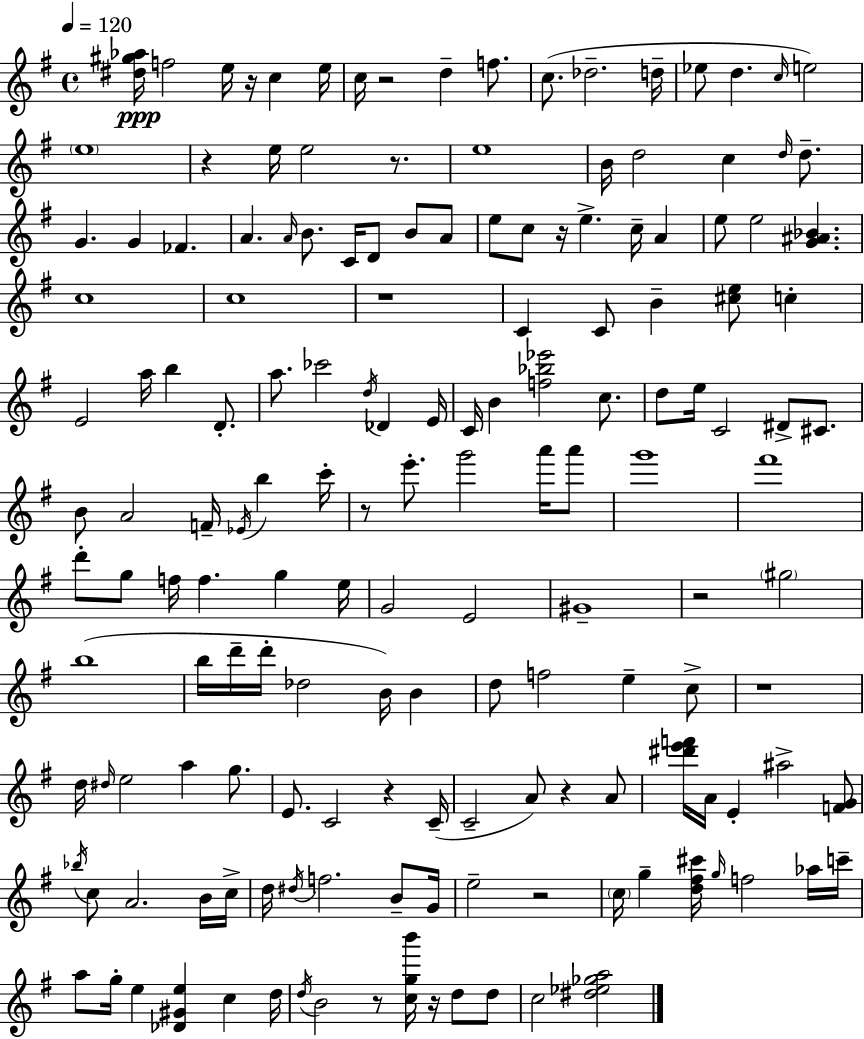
[D#5,G#5,Ab5]/s F5/h E5/s R/s C5/q E5/s C5/s R/h D5/q F5/e. C5/e. Db5/h. D5/s Eb5/e D5/q. {C5/s} E5/h E5/w R/q E5/s E5/h R/e. E5/w B4/s D5/h C5/q {D5/s} D5/e. G4/q. G4/q Fb4/q. A4/q. {A4/s} B4/e. C4/s D4/e B4/e A4/e E5/e C5/e R/s E5/q. C5/s A4/q E5/e E5/h [G4,A#4,Bb4]/q. C5/w C5/w R/w C4/q C4/e B4/q [C#5,E5]/e C5/q E4/h A5/s B5/q D4/e. A5/e. Cb6/h {D5/s} Db4/q E4/s C4/s B4/q [F5,Bb5,Eb6]/h C5/e. D5/e E5/s C4/h D#4/e C#4/e. B4/e A4/h F4/s {Eb4/s} B5/q C6/s R/e E6/e. G6/h A6/s A6/e G6/w F#6/w D6/e G5/e F5/s F5/q. G5/q E5/s G4/h E4/h G#4/w R/h G#5/h B5/w B5/s D6/s D6/s Db5/h B4/s B4/q D5/e F5/h E5/q C5/e R/w D5/s {D#5/s} E5/h A5/q G5/e. E4/e. C4/h R/q C4/s C4/h A4/e R/q A4/e [D#6,E6,F6]/s A4/s E4/q A#5/h [F4,G4]/e {Bb5/s} C5/e A4/h. B4/s C5/s D5/s {D#5/s} F5/h. B4/e G4/s E5/h R/h C5/s G5/q [D5,F#5,C#6]/s {G5/s} F5/h Ab5/s C6/s A5/e G5/s E5/q [Db4,G#4,E5]/q C5/q D5/s {D5/s} B4/h R/e [C5,G5,B6]/s R/s D5/e D5/e C5/h [D#5,Eb5,Gb5,A5]/h